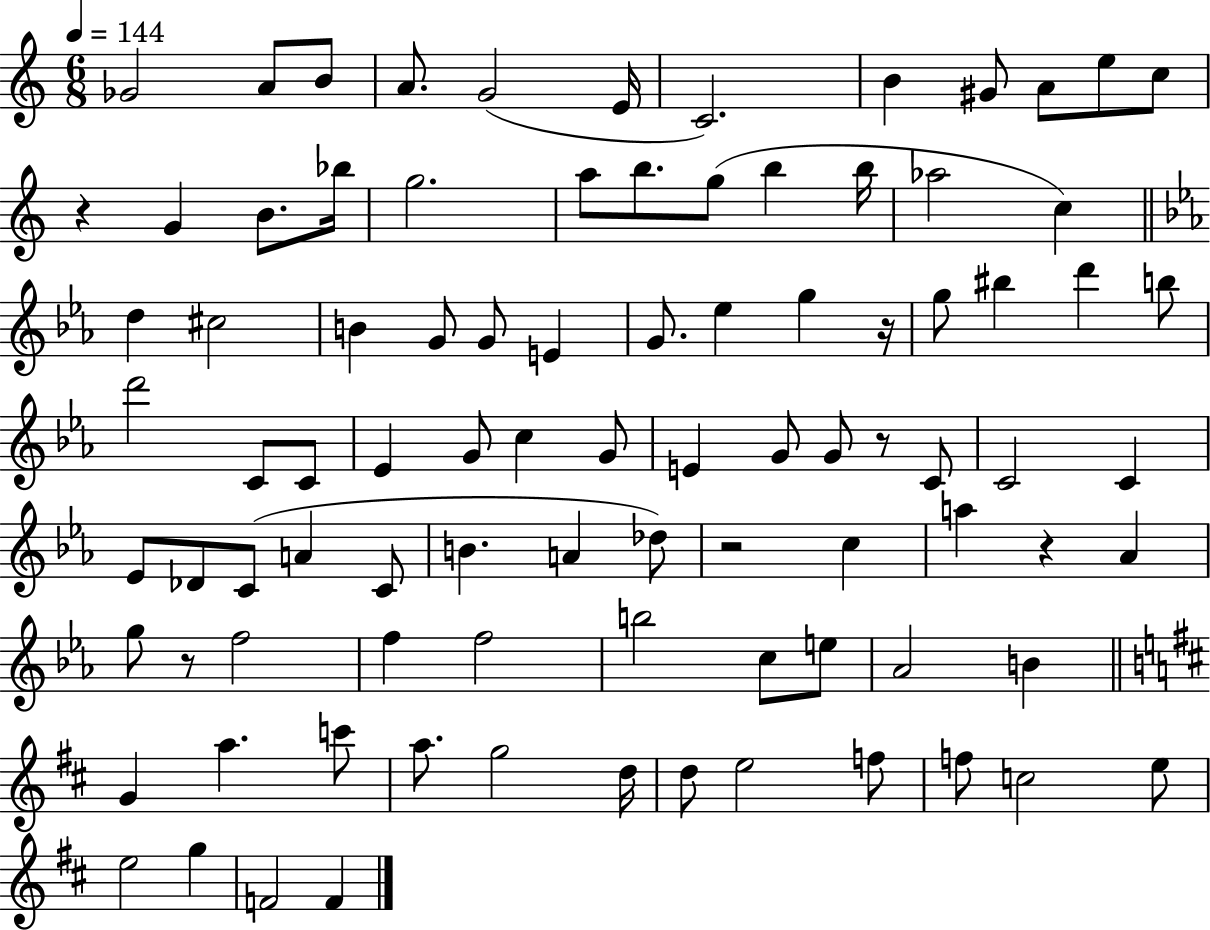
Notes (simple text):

Gb4/h A4/e B4/e A4/e. G4/h E4/s C4/h. B4/q G#4/e A4/e E5/e C5/e R/q G4/q B4/e. Bb5/s G5/h. A5/e B5/e. G5/e B5/q B5/s Ab5/h C5/q D5/q C#5/h B4/q G4/e G4/e E4/q G4/e. Eb5/q G5/q R/s G5/e B#5/q D6/q B5/e D6/h C4/e C4/e Eb4/q G4/e C5/q G4/e E4/q G4/e G4/e R/e C4/e C4/h C4/q Eb4/e Db4/e C4/e A4/q C4/e B4/q. A4/q Db5/e R/h C5/q A5/q R/q Ab4/q G5/e R/e F5/h F5/q F5/h B5/h C5/e E5/e Ab4/h B4/q G4/q A5/q. C6/e A5/e. G5/h D5/s D5/e E5/h F5/e F5/e C5/h E5/e E5/h G5/q F4/h F4/q